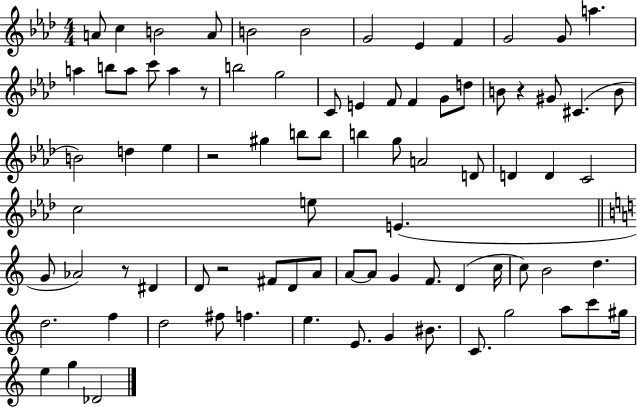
A4/e C5/q B4/h A4/e B4/h B4/h G4/h Eb4/q F4/q G4/h G4/e A5/q. A5/q B5/e A5/e C6/e A5/q R/e B5/h G5/h C4/e E4/q F4/e F4/q G4/e D5/e B4/e R/q G#4/e C#4/q. B4/e B4/h D5/q Eb5/q R/h G#5/q B5/e B5/e B5/q G5/e A4/h D4/e D4/q D4/q C4/h C5/h E5/e E4/q. G4/e Ab4/h R/e D#4/q D4/e R/h F#4/e D4/e A4/e A4/e A4/e G4/q F4/e. D4/q C5/s C5/e B4/h D5/q. D5/h. F5/q D5/h F#5/e F5/q. E5/q. E4/e. G4/q B#4/e. C4/e. G5/h A5/e C6/e G#5/s E5/q G5/q Db4/h